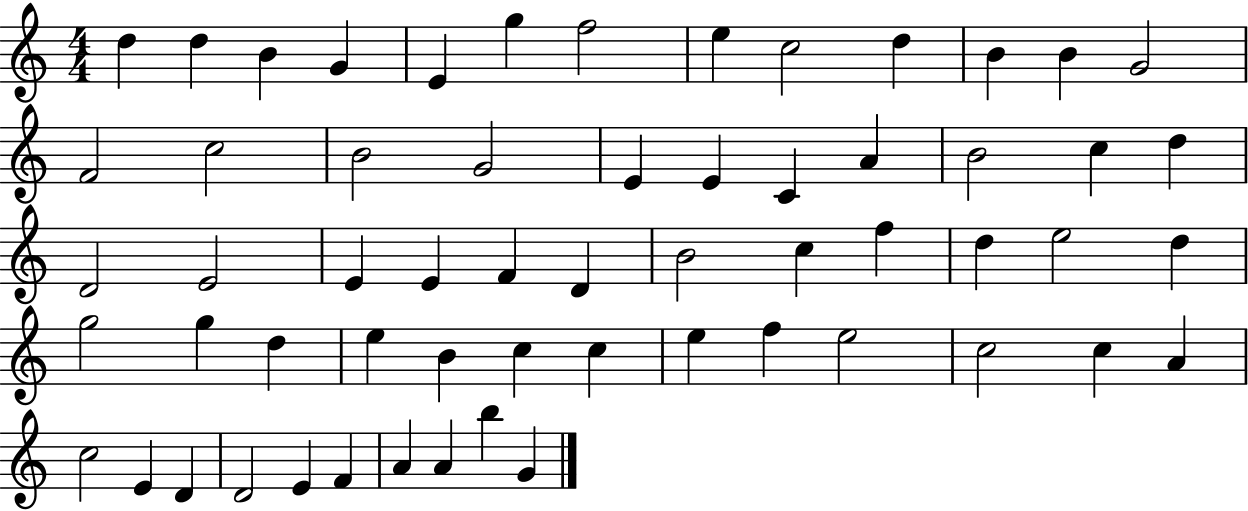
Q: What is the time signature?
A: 4/4